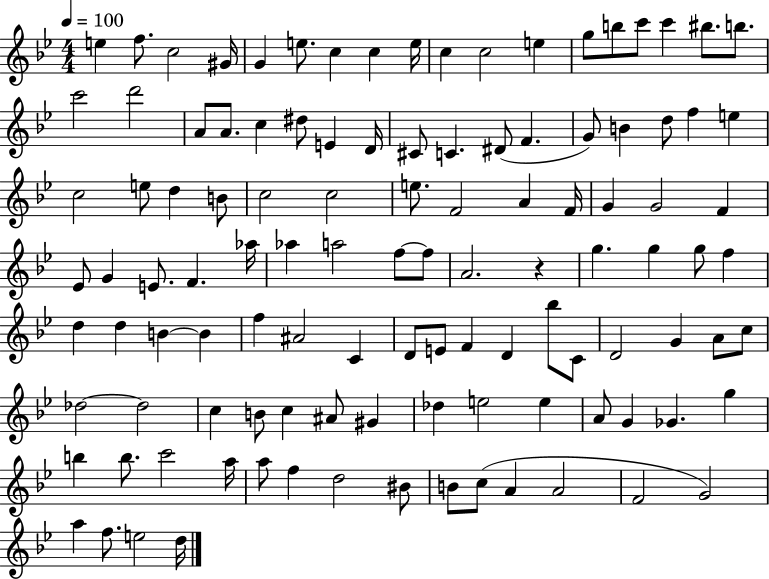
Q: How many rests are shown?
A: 1